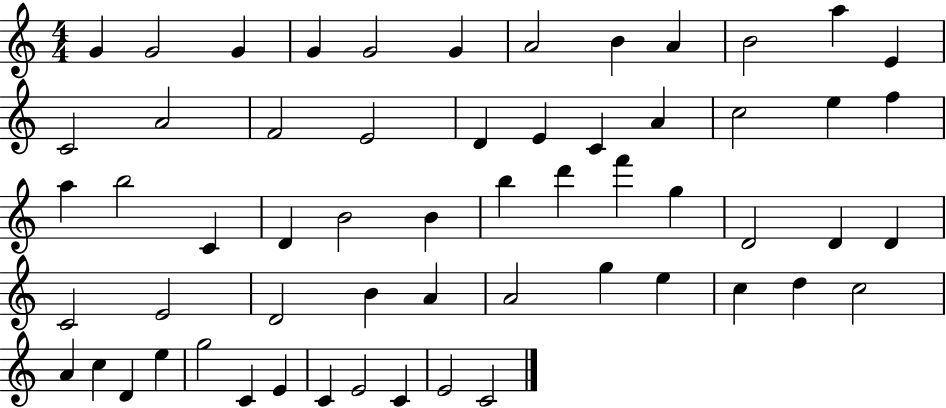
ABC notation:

X:1
T:
M:4/4
L:1/8
K:C
G2 G4 G2 | G2 G4 G2 | A4 B2 A2 | B4 a2 E2 |
C4 A4 | F4 E4 | D2 E2 C2 A2 | c4 e2 f2 |
a2 b4 C2 | D2 B4 B2 | b2 d'2 f'2 g2 | D4 D2 D2 |
C4 E4 | D4 B2 A2 | A4 g2 e2 | c2 d2 c4 |
A2 c2 D2 e2 | g4 C2 E2 | C2 E4 C2 | E4 C4 |]